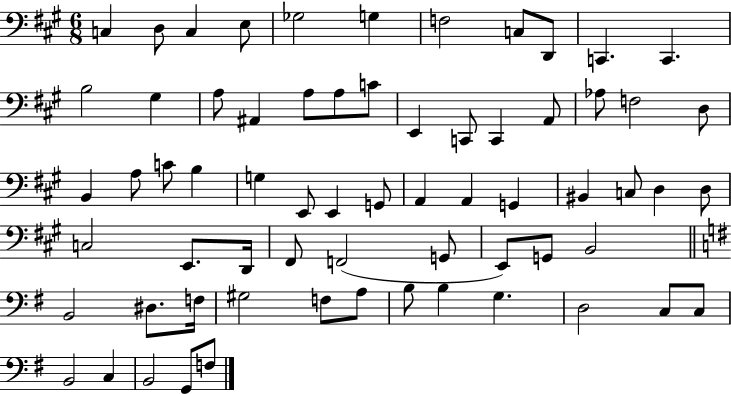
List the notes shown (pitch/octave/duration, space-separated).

C3/q D3/e C3/q E3/e Gb3/h G3/q F3/h C3/e D2/e C2/q. C2/q. B3/h G#3/q A3/e A#2/q A3/e A3/e C4/e E2/q C2/e C2/q A2/e Ab3/e F3/h D3/e B2/q A3/e C4/e B3/q G3/q E2/e E2/q G2/e A2/q A2/q G2/q B#2/q C3/e D3/q D3/e C3/h E2/e. D2/s F#2/e F2/h G2/e E2/e G2/e B2/h B2/h D#3/e. F3/s G#3/h F3/e A3/e B3/e B3/q G3/q. D3/h C3/e C3/e B2/h C3/q B2/h G2/e F3/e